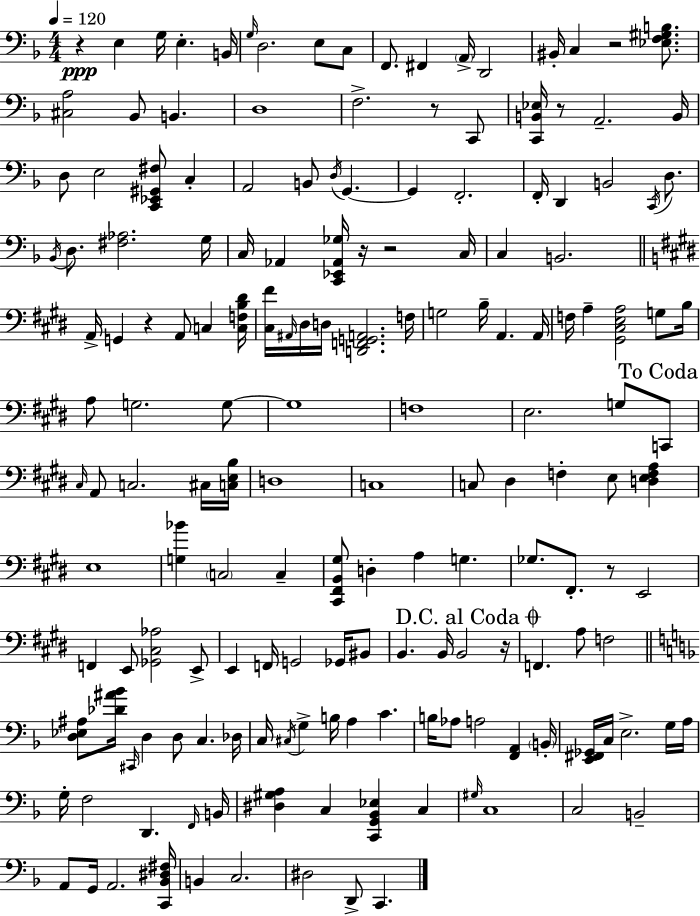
R/q E3/q G3/s E3/q. B2/s {G3/s} D3/h. E3/e C3/e F2/e. F#2/q A2/s D2/h B#2/s C3/q R/h [Eb3,F3,G#3,B3]/e. [C#3,A3]/h Bb2/e B2/q. D3/w F3/h. R/e C2/e [C2,B2,Eb3]/s R/e A2/h. B2/s D3/e E3/h [C2,Eb2,G#2,F#3]/e C3/q A2/h B2/e {D3/s} G2/q. G2/q F2/h. F2/s D2/q B2/h {C2/s} D3/e. {Bb2/s} D3/e. [F#3,Ab3]/h. G3/s C3/s Ab2/q [C2,Eb2,Ab2,Gb3]/s R/s R/h C3/s C3/q B2/h. A2/s G2/q R/q A2/e C3/q [C3,F3,B3,D#4]/s [C#3,F#4]/s {A#2/s} D#3/s D3/s [D2,F2,G2,A2]/h. F3/s G3/h B3/s A2/q. A2/s F3/s A3/q [G#2,C#3,E3,A3]/h G3/e B3/s A3/e G3/h. G3/e G3/w F3/w E3/h. G3/e C2/e {C#3/s} A2/e C3/h. C#3/s [C3,E3,B3]/s D3/w C3/w C3/e D#3/q F3/q E3/e [D3,E3,F3,A3]/q E3/w [G3,Bb4]/q C3/h C3/q [C#2,F#2,B2,G#3]/e D3/q A3/q G3/q. Gb3/e. F#2/e. R/e E2/h F2/q E2/e [Gb2,C#3,Ab3]/h E2/e E2/q F2/s G2/h Gb2/s B#2/e B2/q. B2/s B2/h R/s F2/q. A3/e F3/h [D3,Eb3,A#3]/e [Db4,A#4,Bb4]/s {C#2/s} D3/q D3/e C3/q. Db3/s C3/s {C#3/s} G3/q B3/s A3/q C4/q. B3/s Ab3/e A3/h [F2,A2]/q B2/s [E2,F#2,Gb2]/s C3/s E3/h. G3/s A3/s G3/s F3/h D2/q. {F2/s} B2/s [D#3,G#3,A3]/q C3/q [C2,G2,Bb2,Eb3]/q C3/q {G#3/s} C3/w C3/h B2/h A2/e G2/s A2/h. [C2,Bb2,D#3,F#3]/s B2/q C3/h. D#3/h D2/e C2/q.